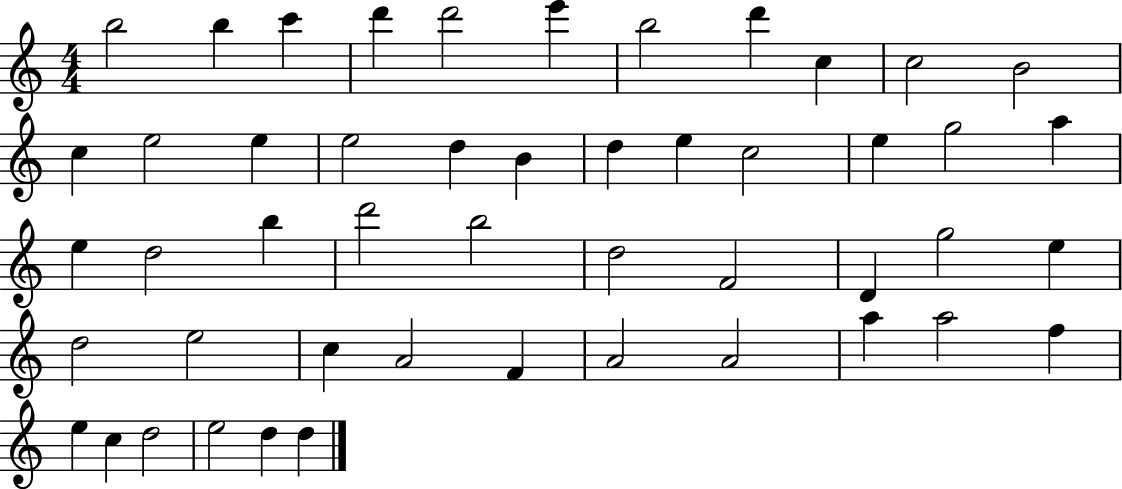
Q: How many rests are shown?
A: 0